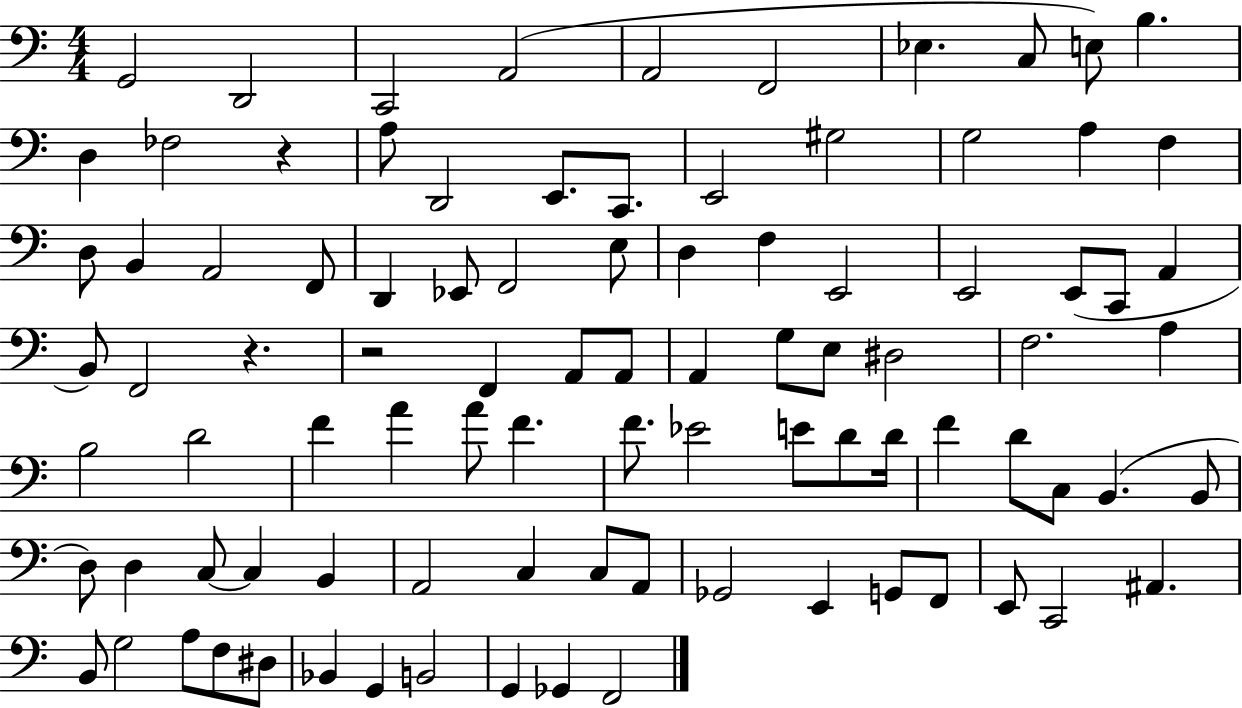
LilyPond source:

{
  \clef bass
  \numericTimeSignature
  \time 4/4
  \key c \major
  g,2 d,2 | c,2 a,2( | a,2 f,2 | ees4. c8 e8) b4. | \break d4 fes2 r4 | a8 d,2 e,8. c,8. | e,2 gis2 | g2 a4 f4 | \break d8 b,4 a,2 f,8 | d,4 ees,8 f,2 e8 | d4 f4 e,2 | e,2 e,8( c,8 a,4 | \break b,8) f,2 r4. | r2 f,4 a,8 a,8 | a,4 g8 e8 dis2 | f2. a4 | \break b2 d'2 | f'4 a'4 a'8 f'4. | f'8. ees'2 e'8 d'8 d'16 | f'4 d'8 c8 b,4.( b,8 | \break d8) d4 c8~ c4 b,4 | a,2 c4 c8 a,8 | ges,2 e,4 g,8 f,8 | e,8 c,2 ais,4. | \break b,8 g2 a8 f8 dis8 | bes,4 g,4 b,2 | g,4 ges,4 f,2 | \bar "|."
}